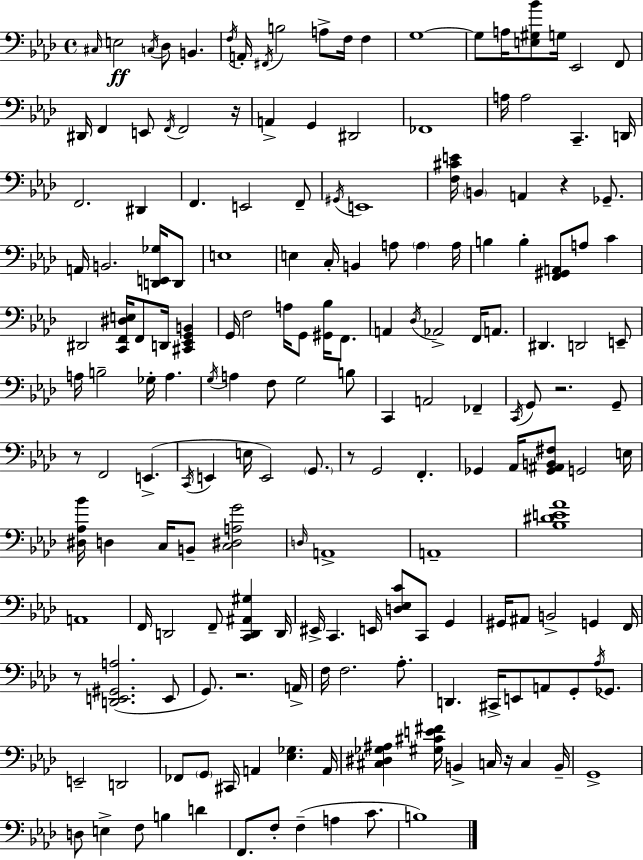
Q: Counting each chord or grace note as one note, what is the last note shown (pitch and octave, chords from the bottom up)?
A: B3